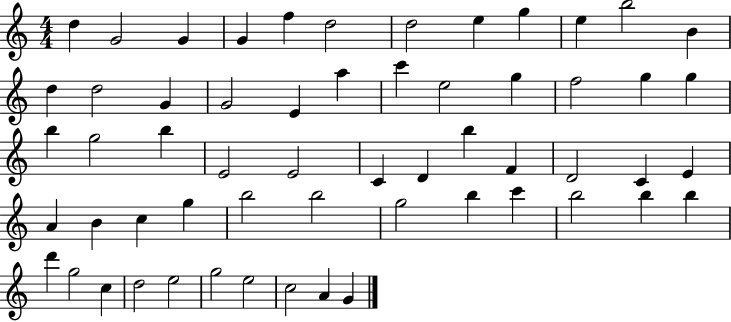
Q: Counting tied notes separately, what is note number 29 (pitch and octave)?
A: E4